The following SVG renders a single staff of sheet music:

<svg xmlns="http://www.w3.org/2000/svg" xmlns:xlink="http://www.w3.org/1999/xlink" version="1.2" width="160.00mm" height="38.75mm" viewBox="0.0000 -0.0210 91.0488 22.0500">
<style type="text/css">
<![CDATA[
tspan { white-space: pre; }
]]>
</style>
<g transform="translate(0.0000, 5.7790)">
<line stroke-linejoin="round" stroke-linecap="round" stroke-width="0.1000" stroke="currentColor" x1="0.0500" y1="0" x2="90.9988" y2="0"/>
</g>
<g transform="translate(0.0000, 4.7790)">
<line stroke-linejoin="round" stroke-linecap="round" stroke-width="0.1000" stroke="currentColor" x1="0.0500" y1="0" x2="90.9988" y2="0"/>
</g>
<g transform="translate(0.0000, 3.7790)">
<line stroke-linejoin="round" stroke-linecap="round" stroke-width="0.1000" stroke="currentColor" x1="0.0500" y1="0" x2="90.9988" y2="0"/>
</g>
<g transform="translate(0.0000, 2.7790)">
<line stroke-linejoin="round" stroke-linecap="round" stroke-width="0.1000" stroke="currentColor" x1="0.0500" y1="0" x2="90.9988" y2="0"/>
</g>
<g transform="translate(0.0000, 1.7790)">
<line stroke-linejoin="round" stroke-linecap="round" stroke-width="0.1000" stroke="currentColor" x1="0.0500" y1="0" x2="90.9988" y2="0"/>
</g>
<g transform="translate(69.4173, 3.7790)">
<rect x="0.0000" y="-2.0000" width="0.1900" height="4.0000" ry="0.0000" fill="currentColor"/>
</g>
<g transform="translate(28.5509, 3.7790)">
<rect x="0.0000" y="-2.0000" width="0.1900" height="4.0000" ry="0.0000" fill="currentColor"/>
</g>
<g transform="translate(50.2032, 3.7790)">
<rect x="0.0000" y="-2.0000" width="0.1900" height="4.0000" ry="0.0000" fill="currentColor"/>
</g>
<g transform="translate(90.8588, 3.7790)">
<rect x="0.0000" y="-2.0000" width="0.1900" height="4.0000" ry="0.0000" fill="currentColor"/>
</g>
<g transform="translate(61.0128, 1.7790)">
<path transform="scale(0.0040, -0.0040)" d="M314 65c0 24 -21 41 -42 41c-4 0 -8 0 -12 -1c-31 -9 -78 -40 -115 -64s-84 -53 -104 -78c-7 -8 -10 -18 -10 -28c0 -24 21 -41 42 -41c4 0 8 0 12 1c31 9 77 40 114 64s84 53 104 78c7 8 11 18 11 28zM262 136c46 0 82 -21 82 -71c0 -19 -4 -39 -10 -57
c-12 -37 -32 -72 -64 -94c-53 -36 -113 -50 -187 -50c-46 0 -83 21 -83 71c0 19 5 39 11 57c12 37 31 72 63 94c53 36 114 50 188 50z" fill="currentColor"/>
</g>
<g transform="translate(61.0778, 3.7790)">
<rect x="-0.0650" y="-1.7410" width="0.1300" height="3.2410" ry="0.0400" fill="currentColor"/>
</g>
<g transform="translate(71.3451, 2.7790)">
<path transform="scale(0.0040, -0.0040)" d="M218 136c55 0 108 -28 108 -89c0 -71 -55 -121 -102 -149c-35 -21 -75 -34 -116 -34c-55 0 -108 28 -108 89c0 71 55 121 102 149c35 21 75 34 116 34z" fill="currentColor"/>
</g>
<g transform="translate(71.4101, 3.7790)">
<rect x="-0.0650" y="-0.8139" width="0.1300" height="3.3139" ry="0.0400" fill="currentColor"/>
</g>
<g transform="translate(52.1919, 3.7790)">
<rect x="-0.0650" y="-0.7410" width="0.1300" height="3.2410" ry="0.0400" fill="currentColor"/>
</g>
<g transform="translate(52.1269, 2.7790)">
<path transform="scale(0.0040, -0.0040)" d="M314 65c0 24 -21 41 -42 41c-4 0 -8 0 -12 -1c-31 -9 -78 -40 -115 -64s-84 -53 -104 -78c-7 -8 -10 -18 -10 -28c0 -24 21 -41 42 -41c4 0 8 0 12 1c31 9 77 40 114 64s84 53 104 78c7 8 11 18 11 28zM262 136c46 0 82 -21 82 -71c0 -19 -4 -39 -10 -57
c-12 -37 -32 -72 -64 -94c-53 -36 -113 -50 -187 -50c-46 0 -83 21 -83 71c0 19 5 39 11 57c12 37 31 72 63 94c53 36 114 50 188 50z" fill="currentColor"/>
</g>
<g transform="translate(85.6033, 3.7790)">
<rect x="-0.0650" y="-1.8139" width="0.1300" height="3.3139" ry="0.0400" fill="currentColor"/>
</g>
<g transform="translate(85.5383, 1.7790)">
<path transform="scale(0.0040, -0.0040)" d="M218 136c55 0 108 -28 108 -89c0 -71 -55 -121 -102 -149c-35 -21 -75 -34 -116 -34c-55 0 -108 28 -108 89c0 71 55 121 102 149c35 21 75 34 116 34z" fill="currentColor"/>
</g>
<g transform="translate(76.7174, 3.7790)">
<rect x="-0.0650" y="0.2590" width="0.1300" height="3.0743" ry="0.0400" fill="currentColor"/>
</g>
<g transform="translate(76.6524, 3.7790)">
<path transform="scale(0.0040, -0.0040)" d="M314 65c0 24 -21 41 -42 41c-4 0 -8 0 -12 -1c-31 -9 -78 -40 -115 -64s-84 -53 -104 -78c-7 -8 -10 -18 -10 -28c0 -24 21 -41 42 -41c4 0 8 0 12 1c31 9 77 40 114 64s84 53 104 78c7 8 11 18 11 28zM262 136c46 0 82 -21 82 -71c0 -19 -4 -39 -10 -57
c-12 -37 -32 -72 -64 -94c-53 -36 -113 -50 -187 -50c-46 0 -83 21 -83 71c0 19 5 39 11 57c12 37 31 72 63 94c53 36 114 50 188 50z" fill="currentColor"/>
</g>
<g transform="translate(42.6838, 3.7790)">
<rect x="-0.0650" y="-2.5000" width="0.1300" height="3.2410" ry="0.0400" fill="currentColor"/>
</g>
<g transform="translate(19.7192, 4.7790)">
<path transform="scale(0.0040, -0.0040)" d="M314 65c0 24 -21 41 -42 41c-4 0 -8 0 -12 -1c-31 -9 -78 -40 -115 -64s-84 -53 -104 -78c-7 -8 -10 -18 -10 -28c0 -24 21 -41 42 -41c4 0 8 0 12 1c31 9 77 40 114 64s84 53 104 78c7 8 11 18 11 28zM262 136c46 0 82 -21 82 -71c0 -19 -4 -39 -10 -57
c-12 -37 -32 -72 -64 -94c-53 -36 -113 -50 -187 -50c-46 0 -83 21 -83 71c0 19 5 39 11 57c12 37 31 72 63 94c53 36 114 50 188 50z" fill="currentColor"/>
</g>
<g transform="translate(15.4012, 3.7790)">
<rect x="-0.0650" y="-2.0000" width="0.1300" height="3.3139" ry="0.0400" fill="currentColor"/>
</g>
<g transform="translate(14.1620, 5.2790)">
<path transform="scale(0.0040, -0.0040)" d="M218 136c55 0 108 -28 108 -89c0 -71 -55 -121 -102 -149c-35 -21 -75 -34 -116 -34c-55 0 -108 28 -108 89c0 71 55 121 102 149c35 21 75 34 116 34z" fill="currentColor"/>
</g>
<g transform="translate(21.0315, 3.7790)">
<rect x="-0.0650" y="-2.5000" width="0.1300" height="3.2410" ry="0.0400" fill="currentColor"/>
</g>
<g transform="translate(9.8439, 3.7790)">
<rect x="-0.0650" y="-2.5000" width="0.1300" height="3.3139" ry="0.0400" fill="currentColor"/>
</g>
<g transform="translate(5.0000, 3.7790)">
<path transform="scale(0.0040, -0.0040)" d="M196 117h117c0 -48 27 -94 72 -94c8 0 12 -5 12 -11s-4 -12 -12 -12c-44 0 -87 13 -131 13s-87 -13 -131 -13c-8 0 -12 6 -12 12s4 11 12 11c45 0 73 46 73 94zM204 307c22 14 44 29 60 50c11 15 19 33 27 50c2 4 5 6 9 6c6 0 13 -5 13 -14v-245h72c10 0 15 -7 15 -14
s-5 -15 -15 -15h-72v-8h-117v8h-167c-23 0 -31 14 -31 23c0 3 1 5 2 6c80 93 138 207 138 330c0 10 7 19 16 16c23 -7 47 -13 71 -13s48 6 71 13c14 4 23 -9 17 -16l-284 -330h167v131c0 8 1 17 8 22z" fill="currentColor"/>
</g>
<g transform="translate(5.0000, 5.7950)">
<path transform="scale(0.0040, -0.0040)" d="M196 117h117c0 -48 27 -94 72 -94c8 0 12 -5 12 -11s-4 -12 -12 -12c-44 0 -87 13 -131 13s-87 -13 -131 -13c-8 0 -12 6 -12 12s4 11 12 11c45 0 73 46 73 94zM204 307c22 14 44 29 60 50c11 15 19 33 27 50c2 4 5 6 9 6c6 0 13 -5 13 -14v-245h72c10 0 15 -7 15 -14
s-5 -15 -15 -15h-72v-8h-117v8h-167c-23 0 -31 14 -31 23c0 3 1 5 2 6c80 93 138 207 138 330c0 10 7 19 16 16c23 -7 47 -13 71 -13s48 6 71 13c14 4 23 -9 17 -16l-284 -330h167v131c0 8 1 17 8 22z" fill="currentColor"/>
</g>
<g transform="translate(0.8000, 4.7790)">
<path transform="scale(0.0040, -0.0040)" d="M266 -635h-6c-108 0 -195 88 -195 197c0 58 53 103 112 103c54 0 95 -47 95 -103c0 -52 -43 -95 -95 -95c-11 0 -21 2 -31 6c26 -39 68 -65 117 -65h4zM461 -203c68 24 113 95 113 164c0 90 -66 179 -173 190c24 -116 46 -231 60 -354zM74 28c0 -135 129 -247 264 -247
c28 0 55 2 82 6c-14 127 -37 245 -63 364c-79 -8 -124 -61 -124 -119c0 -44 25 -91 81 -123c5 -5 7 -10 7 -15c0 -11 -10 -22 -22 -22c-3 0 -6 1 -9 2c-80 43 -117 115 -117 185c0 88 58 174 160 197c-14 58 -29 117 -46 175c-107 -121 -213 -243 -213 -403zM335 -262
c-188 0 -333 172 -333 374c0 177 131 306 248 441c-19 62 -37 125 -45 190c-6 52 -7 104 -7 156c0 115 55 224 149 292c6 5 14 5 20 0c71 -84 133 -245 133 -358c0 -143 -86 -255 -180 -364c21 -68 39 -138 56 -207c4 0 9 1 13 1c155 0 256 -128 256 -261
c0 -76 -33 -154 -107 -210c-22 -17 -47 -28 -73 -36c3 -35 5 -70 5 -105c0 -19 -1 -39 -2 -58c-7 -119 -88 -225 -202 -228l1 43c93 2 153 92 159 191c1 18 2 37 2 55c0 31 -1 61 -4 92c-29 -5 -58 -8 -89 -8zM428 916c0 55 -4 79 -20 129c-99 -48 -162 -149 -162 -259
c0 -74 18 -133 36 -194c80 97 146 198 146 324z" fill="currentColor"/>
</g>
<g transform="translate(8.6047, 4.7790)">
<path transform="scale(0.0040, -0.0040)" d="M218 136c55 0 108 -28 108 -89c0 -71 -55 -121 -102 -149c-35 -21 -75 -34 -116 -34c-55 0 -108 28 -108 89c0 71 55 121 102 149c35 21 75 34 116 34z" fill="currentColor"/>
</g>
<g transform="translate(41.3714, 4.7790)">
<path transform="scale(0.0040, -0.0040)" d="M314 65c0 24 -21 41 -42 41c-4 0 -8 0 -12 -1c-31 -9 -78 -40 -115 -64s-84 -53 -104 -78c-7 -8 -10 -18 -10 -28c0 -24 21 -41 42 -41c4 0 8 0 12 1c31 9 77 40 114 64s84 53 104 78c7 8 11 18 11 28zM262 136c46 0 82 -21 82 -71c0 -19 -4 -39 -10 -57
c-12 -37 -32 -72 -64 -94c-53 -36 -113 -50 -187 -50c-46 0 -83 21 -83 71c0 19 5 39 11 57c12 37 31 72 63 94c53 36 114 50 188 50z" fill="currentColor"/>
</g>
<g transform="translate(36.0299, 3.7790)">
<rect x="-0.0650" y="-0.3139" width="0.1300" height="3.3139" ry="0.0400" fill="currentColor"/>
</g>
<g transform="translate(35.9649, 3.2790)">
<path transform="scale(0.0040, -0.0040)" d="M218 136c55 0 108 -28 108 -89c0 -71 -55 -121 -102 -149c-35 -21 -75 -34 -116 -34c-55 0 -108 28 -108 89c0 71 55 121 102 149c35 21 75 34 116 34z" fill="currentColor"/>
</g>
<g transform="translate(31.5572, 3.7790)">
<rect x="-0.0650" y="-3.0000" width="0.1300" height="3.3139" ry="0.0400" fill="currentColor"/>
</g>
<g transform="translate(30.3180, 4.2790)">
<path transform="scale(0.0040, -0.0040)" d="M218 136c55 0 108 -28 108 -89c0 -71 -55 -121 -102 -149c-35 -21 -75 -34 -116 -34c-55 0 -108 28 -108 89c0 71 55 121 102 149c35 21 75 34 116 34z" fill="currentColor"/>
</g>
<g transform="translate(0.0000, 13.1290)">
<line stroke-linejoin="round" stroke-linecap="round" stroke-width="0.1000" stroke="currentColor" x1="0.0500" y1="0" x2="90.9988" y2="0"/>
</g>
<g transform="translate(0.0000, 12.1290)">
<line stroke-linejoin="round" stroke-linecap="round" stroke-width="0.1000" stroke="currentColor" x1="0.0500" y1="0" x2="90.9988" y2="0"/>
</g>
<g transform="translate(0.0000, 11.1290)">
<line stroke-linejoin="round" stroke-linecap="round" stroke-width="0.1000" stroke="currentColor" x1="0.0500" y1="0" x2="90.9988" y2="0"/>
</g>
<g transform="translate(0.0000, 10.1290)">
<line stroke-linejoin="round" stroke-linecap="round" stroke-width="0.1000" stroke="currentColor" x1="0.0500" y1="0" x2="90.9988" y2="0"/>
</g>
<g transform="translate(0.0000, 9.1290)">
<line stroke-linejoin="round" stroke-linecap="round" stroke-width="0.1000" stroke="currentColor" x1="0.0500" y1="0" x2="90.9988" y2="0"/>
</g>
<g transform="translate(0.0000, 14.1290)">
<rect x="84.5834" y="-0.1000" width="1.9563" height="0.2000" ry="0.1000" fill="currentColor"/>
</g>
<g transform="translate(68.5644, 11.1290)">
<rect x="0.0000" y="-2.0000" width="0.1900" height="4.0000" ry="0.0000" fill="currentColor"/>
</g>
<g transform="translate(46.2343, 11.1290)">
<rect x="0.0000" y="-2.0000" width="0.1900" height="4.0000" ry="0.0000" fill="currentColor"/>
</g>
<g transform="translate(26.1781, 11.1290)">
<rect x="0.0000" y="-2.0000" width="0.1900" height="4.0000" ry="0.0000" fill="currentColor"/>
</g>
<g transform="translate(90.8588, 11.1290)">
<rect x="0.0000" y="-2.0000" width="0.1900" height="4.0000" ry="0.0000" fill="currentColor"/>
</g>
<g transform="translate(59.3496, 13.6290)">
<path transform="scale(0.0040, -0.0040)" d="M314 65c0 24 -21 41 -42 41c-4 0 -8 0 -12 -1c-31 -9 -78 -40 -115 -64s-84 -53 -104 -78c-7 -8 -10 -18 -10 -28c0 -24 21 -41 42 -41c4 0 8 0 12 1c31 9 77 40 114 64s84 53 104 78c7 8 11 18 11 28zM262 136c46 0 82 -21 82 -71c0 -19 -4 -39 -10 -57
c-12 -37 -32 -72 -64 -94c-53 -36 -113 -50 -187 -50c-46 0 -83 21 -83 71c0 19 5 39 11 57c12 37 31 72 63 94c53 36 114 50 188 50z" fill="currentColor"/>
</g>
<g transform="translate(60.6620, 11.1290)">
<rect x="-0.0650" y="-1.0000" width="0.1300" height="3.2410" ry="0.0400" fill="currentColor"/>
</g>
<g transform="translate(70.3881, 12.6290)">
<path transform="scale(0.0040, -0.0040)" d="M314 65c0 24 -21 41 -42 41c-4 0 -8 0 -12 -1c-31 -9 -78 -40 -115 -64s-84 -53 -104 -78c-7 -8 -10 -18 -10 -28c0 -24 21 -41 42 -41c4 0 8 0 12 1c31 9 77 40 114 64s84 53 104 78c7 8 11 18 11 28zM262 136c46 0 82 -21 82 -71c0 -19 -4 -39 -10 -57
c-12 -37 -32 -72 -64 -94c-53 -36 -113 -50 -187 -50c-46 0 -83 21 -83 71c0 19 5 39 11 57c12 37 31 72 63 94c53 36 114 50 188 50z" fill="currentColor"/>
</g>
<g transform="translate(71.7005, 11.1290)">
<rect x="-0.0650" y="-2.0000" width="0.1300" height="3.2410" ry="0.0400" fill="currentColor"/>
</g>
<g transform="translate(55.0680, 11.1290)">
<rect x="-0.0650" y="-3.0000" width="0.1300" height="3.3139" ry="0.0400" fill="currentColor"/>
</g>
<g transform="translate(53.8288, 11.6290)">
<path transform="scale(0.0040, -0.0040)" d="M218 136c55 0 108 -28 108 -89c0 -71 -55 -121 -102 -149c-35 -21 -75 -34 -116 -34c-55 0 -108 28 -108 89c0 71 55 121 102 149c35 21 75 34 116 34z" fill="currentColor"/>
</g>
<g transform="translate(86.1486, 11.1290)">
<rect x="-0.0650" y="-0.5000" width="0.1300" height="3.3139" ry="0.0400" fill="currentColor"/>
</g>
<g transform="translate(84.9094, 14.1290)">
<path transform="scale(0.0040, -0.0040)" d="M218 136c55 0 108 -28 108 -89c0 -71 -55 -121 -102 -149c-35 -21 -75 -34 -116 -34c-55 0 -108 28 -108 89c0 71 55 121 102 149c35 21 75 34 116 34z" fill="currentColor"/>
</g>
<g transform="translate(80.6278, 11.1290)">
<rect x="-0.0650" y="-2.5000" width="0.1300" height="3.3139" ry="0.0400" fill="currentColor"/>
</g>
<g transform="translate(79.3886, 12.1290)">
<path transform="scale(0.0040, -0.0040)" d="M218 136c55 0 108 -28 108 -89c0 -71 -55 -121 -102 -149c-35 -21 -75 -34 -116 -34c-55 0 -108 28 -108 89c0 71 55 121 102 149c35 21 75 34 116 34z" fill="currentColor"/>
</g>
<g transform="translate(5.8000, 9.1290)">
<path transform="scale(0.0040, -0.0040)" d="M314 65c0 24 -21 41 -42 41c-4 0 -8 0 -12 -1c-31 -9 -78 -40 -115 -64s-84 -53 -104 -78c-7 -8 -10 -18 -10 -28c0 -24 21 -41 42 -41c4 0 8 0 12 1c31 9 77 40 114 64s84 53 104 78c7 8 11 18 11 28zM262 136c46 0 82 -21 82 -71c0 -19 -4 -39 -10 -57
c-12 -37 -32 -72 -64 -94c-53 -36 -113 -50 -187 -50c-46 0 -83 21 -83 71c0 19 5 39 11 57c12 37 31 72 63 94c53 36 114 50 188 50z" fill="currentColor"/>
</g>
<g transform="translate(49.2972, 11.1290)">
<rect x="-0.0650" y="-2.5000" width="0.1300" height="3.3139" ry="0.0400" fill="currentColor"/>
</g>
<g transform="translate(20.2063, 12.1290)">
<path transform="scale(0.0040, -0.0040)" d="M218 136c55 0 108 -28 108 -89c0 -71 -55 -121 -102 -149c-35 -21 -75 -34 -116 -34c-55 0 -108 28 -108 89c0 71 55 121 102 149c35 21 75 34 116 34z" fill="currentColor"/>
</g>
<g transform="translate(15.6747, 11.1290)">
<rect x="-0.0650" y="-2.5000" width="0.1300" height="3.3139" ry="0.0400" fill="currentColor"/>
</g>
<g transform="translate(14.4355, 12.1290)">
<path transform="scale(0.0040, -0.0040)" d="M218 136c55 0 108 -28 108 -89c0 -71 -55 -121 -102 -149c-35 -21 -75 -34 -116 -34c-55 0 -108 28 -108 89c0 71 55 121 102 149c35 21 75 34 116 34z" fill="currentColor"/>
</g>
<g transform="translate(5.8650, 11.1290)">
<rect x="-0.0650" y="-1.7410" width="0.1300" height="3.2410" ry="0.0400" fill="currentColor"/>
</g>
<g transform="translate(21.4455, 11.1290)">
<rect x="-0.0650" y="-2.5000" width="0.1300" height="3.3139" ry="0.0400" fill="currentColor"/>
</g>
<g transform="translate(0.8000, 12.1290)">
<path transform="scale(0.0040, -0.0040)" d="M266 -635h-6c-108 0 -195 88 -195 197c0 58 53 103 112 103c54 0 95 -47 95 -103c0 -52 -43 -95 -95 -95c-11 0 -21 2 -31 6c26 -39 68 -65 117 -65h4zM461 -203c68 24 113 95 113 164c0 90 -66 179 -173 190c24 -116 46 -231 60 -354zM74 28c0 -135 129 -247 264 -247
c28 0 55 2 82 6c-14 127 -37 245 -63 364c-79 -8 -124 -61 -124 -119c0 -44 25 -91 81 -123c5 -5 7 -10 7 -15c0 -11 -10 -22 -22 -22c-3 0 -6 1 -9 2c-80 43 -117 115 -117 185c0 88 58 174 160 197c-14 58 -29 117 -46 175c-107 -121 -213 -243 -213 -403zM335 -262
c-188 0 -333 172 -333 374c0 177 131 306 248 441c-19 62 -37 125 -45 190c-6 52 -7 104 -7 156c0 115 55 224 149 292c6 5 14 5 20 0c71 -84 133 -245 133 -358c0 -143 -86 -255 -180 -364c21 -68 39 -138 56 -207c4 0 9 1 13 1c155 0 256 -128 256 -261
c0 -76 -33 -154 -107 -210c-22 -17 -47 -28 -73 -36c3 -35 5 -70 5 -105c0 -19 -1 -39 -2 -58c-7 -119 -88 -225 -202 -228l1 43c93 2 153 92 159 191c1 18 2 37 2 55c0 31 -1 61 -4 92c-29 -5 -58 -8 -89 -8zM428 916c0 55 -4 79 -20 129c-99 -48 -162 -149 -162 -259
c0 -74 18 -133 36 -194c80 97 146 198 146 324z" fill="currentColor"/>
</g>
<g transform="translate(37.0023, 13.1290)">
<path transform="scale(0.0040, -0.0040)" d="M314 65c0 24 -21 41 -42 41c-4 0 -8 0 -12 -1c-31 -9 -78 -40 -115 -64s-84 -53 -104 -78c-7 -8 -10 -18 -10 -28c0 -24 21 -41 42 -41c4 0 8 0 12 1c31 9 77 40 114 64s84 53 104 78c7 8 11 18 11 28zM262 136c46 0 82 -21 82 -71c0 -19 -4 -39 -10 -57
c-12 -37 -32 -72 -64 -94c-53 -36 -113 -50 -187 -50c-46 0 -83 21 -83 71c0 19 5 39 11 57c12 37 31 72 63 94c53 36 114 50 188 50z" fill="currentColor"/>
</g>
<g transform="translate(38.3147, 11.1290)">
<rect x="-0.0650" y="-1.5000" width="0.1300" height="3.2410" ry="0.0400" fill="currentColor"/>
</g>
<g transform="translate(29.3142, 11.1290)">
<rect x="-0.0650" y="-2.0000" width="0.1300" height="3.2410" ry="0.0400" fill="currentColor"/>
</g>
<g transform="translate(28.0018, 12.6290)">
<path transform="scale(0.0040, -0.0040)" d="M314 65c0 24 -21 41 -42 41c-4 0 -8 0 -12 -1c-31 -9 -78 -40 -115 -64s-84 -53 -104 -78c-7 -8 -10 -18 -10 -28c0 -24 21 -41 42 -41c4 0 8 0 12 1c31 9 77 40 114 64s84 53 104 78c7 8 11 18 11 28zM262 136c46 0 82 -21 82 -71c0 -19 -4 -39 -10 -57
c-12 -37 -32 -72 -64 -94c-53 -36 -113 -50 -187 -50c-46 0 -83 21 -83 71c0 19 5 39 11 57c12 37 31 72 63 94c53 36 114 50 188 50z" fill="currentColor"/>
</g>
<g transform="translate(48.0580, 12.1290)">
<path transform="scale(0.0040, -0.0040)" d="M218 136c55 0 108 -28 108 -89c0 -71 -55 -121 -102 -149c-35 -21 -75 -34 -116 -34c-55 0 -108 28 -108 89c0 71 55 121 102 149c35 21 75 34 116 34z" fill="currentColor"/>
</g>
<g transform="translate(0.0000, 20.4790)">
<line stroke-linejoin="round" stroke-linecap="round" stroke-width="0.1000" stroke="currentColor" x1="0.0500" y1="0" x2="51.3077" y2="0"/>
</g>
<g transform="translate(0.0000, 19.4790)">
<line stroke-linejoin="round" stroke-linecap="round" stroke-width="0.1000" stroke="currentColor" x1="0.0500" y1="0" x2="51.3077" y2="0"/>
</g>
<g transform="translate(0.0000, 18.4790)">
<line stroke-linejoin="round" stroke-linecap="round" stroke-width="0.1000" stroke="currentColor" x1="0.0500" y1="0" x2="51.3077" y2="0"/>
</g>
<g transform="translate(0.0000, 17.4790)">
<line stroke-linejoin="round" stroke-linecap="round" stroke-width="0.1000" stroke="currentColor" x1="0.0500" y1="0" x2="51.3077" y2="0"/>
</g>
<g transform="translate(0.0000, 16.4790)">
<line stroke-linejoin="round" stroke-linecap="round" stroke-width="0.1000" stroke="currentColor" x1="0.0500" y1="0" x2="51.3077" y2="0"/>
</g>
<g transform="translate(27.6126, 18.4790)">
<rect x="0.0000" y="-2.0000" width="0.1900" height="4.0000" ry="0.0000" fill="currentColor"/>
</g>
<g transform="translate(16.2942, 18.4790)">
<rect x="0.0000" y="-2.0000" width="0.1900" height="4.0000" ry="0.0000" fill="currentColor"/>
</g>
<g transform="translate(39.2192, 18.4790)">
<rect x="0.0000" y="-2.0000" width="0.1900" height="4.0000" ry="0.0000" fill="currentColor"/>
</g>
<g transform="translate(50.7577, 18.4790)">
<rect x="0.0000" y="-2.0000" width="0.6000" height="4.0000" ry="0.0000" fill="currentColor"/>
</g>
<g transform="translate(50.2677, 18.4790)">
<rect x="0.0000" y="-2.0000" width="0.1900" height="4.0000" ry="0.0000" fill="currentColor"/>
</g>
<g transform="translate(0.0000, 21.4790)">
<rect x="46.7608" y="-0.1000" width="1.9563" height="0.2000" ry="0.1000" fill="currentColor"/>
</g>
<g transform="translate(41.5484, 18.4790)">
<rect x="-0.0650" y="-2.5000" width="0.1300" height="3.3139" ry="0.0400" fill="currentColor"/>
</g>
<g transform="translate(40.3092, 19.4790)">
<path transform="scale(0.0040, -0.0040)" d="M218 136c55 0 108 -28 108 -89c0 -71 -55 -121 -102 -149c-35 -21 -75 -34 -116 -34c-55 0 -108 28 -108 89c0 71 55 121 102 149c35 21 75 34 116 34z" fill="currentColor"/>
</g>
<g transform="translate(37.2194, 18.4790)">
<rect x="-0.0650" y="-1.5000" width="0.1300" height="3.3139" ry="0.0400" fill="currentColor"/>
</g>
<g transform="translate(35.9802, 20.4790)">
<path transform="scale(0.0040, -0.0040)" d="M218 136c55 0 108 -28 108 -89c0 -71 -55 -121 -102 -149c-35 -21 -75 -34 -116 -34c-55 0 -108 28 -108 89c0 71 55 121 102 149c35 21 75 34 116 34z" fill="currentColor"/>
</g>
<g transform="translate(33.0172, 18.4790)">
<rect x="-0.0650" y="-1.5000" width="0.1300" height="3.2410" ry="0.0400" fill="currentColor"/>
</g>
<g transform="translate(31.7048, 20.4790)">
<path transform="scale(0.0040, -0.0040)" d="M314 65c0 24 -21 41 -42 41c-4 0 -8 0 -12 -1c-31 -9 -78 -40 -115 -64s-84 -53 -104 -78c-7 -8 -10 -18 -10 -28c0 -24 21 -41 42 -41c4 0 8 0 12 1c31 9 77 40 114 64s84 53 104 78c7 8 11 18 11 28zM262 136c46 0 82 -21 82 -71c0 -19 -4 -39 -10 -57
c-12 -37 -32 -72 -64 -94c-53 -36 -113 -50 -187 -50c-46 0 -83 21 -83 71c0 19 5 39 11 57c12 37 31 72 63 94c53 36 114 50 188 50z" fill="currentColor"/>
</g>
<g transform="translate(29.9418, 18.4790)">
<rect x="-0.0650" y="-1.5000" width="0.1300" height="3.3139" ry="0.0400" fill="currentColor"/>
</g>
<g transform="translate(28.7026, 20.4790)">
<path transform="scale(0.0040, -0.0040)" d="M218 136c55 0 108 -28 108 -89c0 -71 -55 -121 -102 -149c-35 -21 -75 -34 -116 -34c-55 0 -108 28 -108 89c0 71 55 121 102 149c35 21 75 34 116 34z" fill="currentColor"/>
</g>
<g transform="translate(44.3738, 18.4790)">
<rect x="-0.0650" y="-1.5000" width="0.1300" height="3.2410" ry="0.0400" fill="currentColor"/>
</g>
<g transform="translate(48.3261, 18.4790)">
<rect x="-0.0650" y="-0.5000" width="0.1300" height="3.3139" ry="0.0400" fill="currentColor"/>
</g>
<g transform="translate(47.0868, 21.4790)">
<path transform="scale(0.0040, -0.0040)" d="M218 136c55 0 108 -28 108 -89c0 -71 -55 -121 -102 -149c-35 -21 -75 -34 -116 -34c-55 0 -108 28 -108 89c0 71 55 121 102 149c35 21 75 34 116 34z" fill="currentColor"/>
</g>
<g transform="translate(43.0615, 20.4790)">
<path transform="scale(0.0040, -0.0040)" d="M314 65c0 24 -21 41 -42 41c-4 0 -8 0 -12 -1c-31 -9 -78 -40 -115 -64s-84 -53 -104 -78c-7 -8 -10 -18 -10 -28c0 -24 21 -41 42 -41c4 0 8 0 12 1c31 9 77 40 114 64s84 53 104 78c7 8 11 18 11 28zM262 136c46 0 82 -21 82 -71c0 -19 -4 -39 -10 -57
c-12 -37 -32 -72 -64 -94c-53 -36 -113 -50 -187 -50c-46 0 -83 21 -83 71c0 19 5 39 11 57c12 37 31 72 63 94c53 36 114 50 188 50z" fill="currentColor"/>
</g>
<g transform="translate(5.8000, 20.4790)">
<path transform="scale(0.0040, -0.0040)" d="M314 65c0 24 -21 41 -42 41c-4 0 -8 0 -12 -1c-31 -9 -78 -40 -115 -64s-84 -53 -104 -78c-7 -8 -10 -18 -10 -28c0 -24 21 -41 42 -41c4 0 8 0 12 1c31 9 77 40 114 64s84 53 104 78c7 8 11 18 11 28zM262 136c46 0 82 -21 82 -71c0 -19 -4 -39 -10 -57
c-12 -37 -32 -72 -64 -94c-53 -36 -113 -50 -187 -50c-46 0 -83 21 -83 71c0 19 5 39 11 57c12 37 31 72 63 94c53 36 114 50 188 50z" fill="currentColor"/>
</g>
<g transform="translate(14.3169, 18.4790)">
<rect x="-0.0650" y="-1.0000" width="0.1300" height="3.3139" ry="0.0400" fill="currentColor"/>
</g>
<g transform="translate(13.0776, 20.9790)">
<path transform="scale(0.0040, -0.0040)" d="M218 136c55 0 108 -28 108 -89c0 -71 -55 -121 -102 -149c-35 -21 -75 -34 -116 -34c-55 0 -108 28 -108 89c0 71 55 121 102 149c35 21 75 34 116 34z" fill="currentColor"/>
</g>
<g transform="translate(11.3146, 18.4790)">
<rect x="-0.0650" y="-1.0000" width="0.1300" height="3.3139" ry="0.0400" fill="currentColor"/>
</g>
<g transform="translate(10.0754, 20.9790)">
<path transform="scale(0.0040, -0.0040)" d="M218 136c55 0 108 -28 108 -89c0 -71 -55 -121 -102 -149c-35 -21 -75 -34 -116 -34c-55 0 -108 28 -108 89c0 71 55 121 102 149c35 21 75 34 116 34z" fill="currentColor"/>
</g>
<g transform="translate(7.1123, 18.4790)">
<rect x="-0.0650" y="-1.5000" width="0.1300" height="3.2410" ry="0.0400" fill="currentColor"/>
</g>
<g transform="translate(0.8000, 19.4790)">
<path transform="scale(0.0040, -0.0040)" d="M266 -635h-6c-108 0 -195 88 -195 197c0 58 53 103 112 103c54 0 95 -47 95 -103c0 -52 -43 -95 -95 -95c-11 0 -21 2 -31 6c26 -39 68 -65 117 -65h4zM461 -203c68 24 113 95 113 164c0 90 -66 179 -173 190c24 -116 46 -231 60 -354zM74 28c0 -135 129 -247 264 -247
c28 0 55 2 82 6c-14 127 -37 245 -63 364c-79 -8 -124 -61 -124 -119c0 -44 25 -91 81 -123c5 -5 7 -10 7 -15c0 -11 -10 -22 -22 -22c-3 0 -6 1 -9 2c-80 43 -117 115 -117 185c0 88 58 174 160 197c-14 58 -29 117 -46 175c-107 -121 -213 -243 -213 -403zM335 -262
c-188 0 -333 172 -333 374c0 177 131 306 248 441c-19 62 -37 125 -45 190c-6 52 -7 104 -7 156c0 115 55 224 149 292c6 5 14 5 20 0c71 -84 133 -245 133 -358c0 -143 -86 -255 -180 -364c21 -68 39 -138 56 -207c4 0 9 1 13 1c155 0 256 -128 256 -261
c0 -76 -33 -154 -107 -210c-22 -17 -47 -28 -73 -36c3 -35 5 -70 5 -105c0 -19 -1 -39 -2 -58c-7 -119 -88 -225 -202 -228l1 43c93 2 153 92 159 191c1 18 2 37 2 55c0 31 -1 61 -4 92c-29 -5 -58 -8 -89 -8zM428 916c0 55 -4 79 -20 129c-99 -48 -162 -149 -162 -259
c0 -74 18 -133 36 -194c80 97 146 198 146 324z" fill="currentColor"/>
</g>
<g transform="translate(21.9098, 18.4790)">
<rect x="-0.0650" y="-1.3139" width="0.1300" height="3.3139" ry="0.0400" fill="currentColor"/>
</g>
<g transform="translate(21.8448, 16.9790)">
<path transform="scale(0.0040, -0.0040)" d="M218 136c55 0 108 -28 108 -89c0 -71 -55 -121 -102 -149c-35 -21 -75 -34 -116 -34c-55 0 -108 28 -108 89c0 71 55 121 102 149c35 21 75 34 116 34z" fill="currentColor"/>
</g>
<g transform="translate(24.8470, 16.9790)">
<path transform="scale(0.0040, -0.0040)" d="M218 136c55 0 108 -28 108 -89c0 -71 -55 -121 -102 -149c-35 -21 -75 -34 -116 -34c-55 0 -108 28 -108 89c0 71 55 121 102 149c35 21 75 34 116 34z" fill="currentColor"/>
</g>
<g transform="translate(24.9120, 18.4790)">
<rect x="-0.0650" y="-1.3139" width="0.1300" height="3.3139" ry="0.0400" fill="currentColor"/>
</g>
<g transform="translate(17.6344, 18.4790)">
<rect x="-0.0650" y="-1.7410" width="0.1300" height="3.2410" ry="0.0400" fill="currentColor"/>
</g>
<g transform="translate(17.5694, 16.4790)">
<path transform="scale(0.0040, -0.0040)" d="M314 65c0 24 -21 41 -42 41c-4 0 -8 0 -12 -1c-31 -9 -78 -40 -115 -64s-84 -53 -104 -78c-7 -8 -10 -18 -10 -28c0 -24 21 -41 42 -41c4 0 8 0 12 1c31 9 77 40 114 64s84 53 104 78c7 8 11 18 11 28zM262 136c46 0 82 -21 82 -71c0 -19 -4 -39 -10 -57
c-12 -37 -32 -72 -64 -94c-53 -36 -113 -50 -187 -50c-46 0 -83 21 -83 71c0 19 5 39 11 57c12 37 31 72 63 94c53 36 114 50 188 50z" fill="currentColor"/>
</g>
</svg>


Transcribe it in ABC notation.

X:1
T:
M:4/4
L:1/8
K:C
G2 F2 G4 | A2 c2 G4 | d4 f4 | d2 B4 f2 |
f4 G2 G2 | F4 E4 | G2 A2 D4 | F4 G2 C2 |
E4 D2 D2 | f4 e2 e2 | E2 E4 E2 | G2 E4 C2 |]